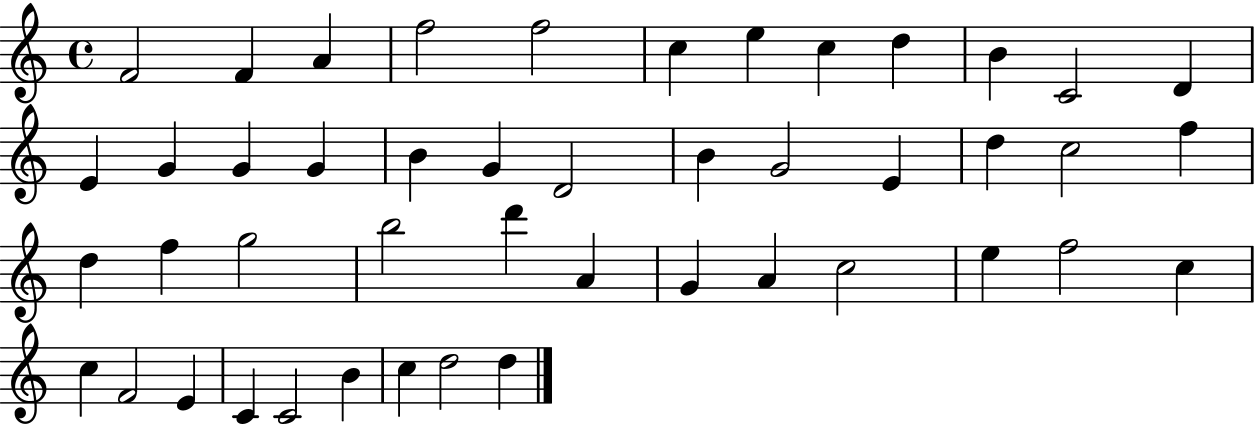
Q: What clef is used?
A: treble